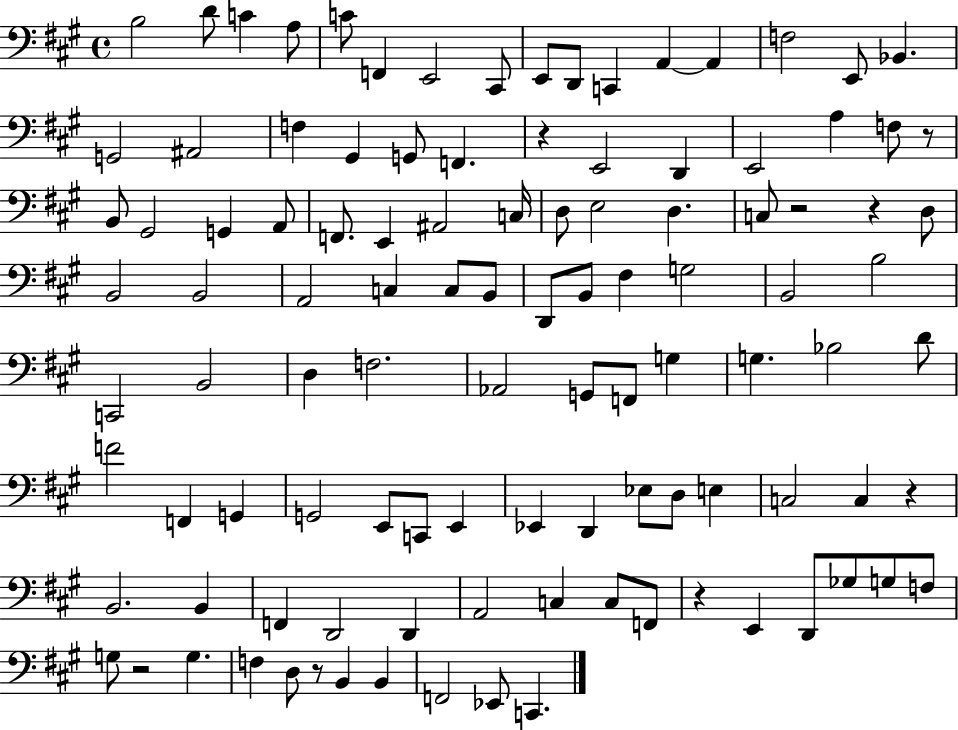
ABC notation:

X:1
T:
M:C
L:1/8
K:A clef=bass
B,4 D =C2 A, | =C =F,,2 E,,4 ^C,, | E,, D,, =C,,2 A,,2- A,,2 | =F,4 E,, _B,,3 |
=G,,4 ^A,,4 | =F,2 G,,2 =G,, =F,,3 | z2 E,,4 D,,2 | E,,4 A,2 =F, z |
B,, G,,4 =G,,2 A,, | =F,,3/2 E,,2 ^A,,4 =C,/2 | D, E,4 D,3 | =C, z4 z2 D, |
B,,4 B,,4 | A,,4 =C,2 =C, B,, | D,, B,, F,2 =G,4 | B,,4 B,4 |
=C,,4 B,,4 | D,2 =F,6 | _A,,4 =G,, =F,, =G,2 | =G,3 _B,4 D |
=F4 =F,,2 =G,,2 | =G,,4 E,, =C,, E,,2 | _E,,2 D,,2 _E, D, =E,2 | =C,4 =C,2 z2 |
B,,6 B,,2 | =F,,2 D,,4 D,,2 | A,,4 =C,2 =C, =F,, | z2 E,,2 D,, _G, =G, =F, |
=G, z4 =G,3 | =F,2 D, z B,,2 B,,2 | =F,,4 _E,, =C,,3 |]